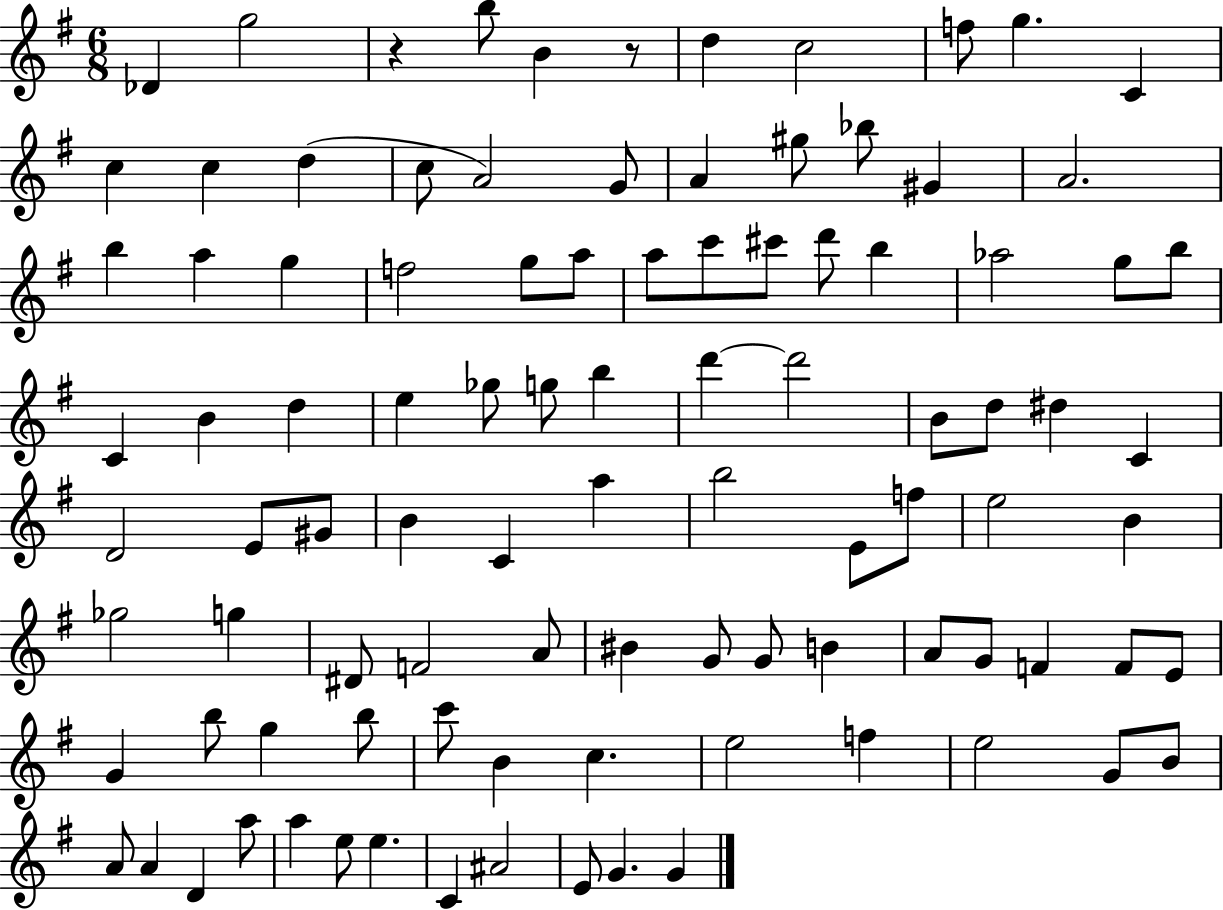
Db4/q G5/h R/q B5/e B4/q R/e D5/q C5/h F5/e G5/q. C4/q C5/q C5/q D5/q C5/e A4/h G4/e A4/q G#5/e Bb5/e G#4/q A4/h. B5/q A5/q G5/q F5/h G5/e A5/e A5/e C6/e C#6/e D6/e B5/q Ab5/h G5/e B5/e C4/q B4/q D5/q E5/q Gb5/e G5/e B5/q D6/q D6/h B4/e D5/e D#5/q C4/q D4/h E4/e G#4/e B4/q C4/q A5/q B5/h E4/e F5/e E5/h B4/q Gb5/h G5/q D#4/e F4/h A4/e B#4/q G4/e G4/e B4/q A4/e G4/e F4/q F4/e E4/e G4/q B5/e G5/q B5/e C6/e B4/q C5/q. E5/h F5/q E5/h G4/e B4/e A4/e A4/q D4/q A5/e A5/q E5/e E5/q. C4/q A#4/h E4/e G4/q. G4/q